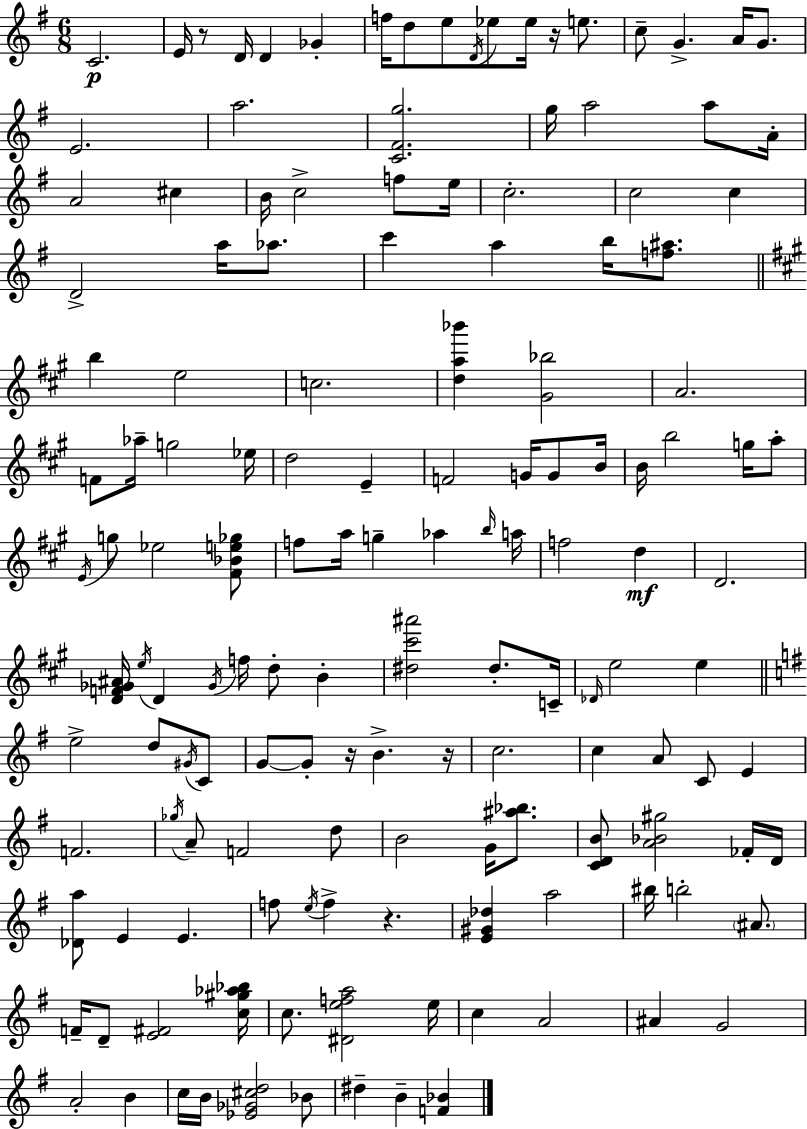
C4/h. E4/s R/e D4/s D4/q Gb4/q F5/s D5/e E5/e {D4/s} Eb5/e Eb5/s R/s E5/e. C5/e G4/q. A4/s G4/e. E4/h. A5/h. [C4,F#4,G5]/h. G5/s A5/h A5/e A4/s A4/h C#5/q B4/s C5/h F5/e E5/s C5/h. C5/h C5/q D4/h A5/s Ab5/e. C6/q A5/q B5/s [F5,A#5]/e. B5/q E5/h C5/h. [D5,A5,Bb6]/q [G#4,Bb5]/h A4/h. F4/e Ab5/s G5/h Eb5/s D5/h E4/q F4/h G4/s G4/e B4/s B4/s B5/h G5/s A5/e {E4/s} G5/e Eb5/h [F#4,Bb4,E5,Gb5]/e F5/e A5/s G5/q Ab5/q {B5/s} A5/s F5/h D5/q D4/h. [D4,F4,Gb4,A#4]/s {E5/s} D4/q {Gb4/s} F5/s D5/e B4/q [D#5,C#6,A#6]/h D#5/e. C4/s {Db4/s} E5/h E5/q E5/h D5/e {G#4/s} C4/e G4/e G4/e R/s B4/q. R/s C5/h. C5/q A4/e C4/e E4/q F4/h. {Gb5/s} A4/e F4/h D5/e B4/h G4/s [A#5,Bb5]/e. [C4,D4,B4]/e [A4,Bb4,G#5]/h Fb4/s D4/s [Db4,A5]/e E4/q E4/q. F5/e {E5/s} F5/q R/q. [E4,G#4,Db5]/q A5/h B#5/s B5/h A#4/e. F4/s D4/e [E4,F#4]/h [C5,G#5,Ab5,Bb5]/s C5/e. [D#4,E5,F5,A5]/h E5/s C5/q A4/h A#4/q G4/h A4/h B4/q C5/s B4/s [Eb4,Gb4,C#5,D5]/h Bb4/e D#5/q B4/q [F4,Bb4]/q